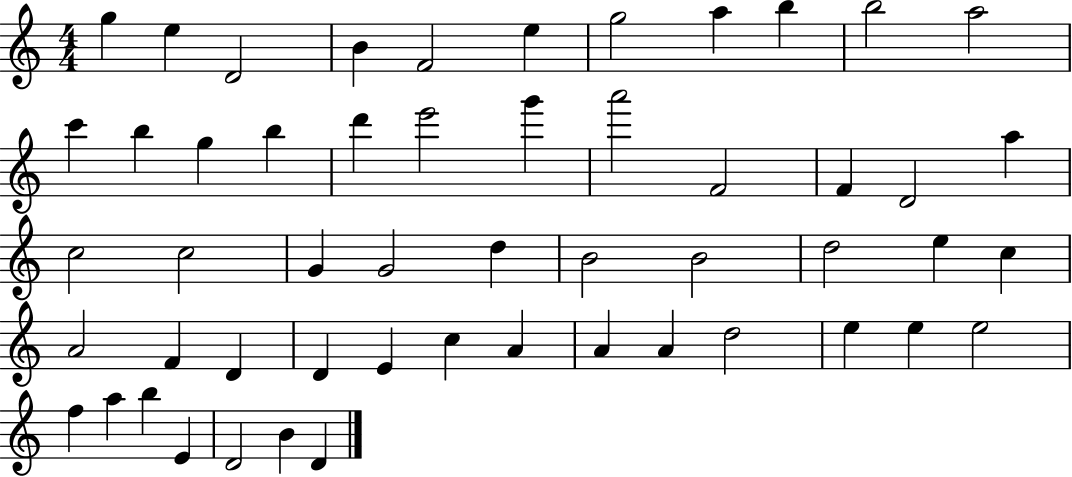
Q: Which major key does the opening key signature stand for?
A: C major